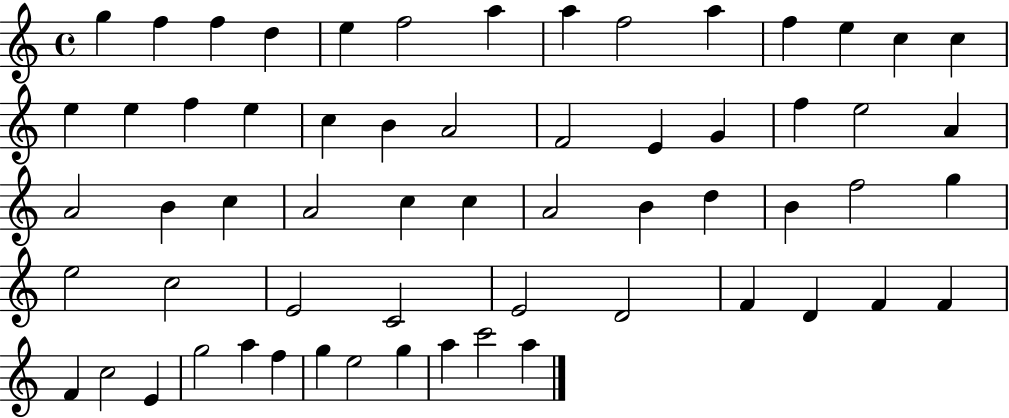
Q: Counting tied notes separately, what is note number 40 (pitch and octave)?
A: E5